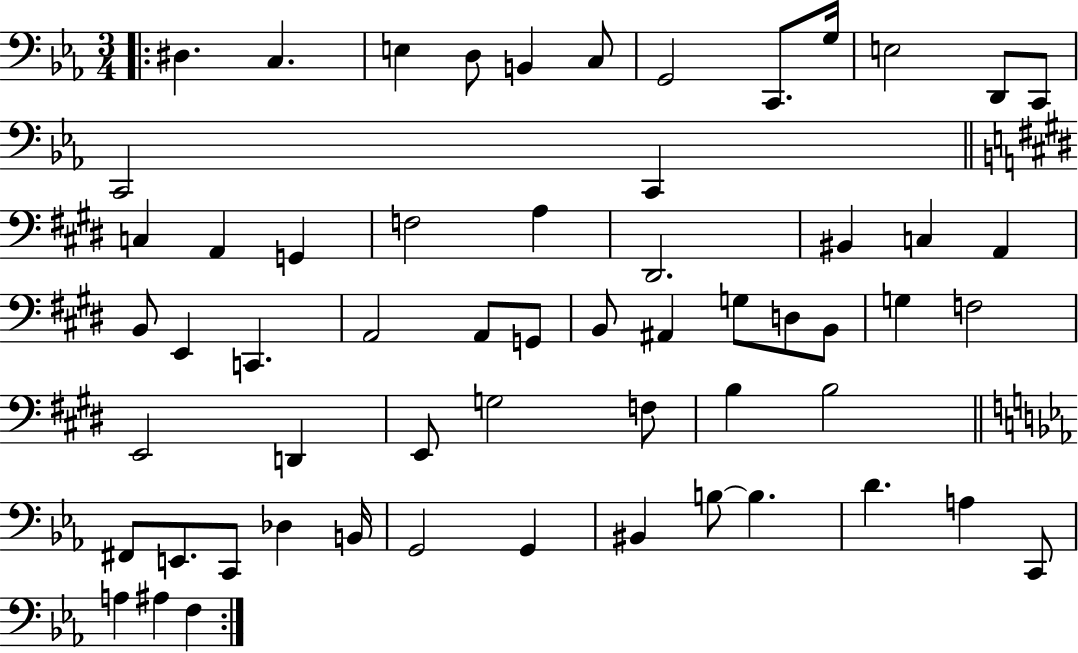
{
  \clef bass
  \numericTimeSignature
  \time 3/4
  \key ees \major
  \repeat volta 2 { \bar ".|:" dis4. c4. | e4 d8 b,4 c8 | g,2 c,8. g16 | e2 d,8 c,8 | \break c,2 c,4 | \bar "||" \break \key e \major c4 a,4 g,4 | f2 a4 | dis,2. | bis,4 c4 a,4 | \break b,8 e,4 c,4. | a,2 a,8 g,8 | b,8 ais,4 g8 d8 b,8 | g4 f2 | \break e,2 d,4 | e,8 g2 f8 | b4 b2 | \bar "||" \break \key ees \major fis,8 e,8. c,8 des4 b,16 | g,2 g,4 | bis,4 b8~ b4. | d'4. a4 c,8 | \break a4 ais4 f4 | }
}